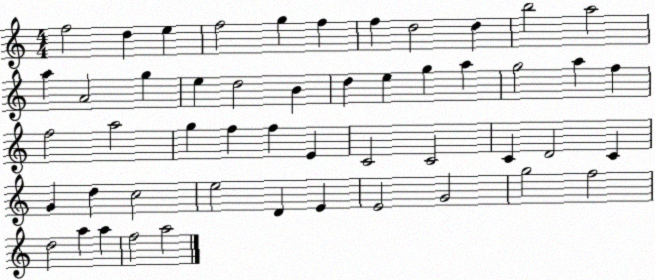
X:1
T:
M:4/4
L:1/8
K:C
f4 d2 e2 | f4 g2 f2 | f2 d4 d2 | b4 a4 |
a2 A4 g2 | e2 d4 B2 | d2 e2 g2 a2 | g4 a2 f2 |
f4 a4 | g2 f2 f2 E2 | C4 C4 | C2 D4 C2 |
G2 d2 c4 | e4 D2 E2 | E4 G4 | g4 f4 |
d4 a2 a2 | f4 a4 |]